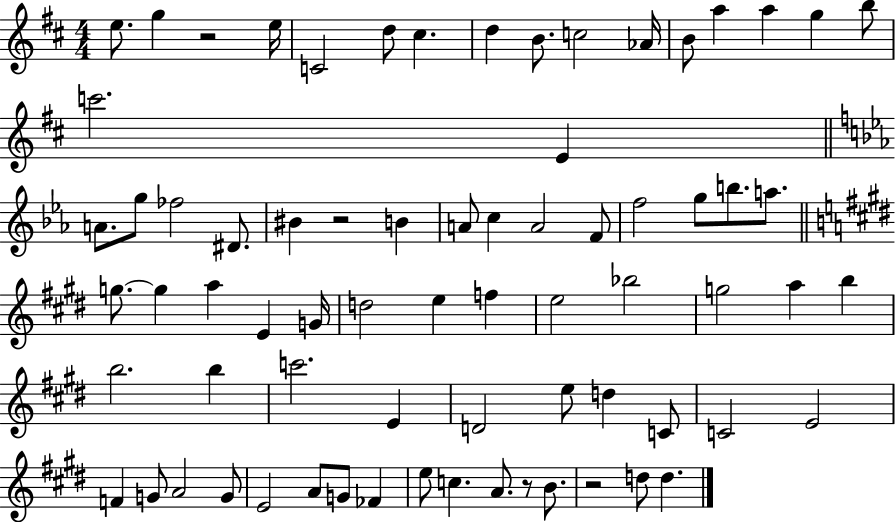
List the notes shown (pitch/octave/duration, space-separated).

E5/e. G5/q R/h E5/s C4/h D5/e C#5/q. D5/q B4/e. C5/h Ab4/s B4/e A5/q A5/q G5/q B5/e C6/h. E4/q A4/e. G5/e Fb5/h D#4/e. B#4/q R/h B4/q A4/e C5/q A4/h F4/e F5/h G5/e B5/e. A5/e. G5/e. G5/q A5/q E4/q G4/s D5/h E5/q F5/q E5/h Bb5/h G5/h A5/q B5/q B5/h. B5/q C6/h. E4/q D4/h E5/e D5/q C4/e C4/h E4/h F4/q G4/e A4/h G4/e E4/h A4/e G4/e Fb4/q E5/e C5/q. A4/e. R/e B4/e. R/h D5/e D5/q.